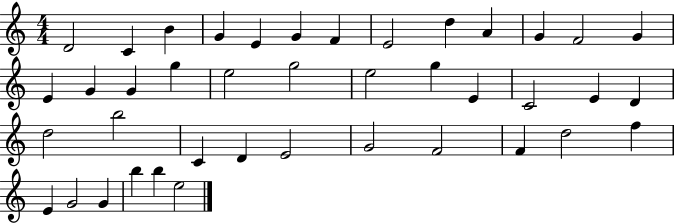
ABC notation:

X:1
T:
M:4/4
L:1/8
K:C
D4 C2 B2 | G2 E2 G2 F2 | E4 d2 A2 | G2 F4 G2 |
E2 G2 G2 g2 | e4 g4 | e4 g2 E2 | C4 E2 D2 |
d4 b4 | C2 D2 E4 | G4 F4 | F2 d4 f2 |
E2 G4 G2 | b2 b2 e4 |]